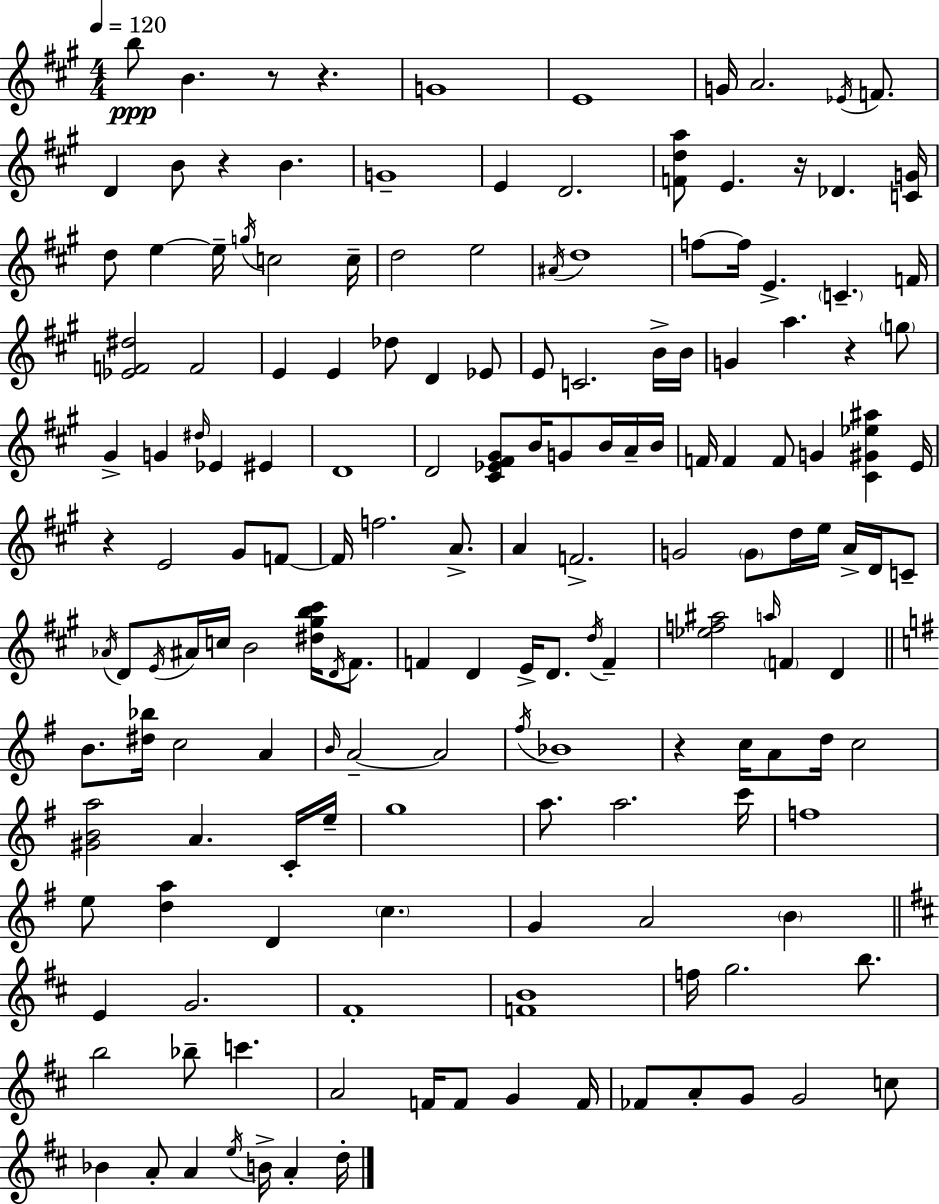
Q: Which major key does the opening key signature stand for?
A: A major